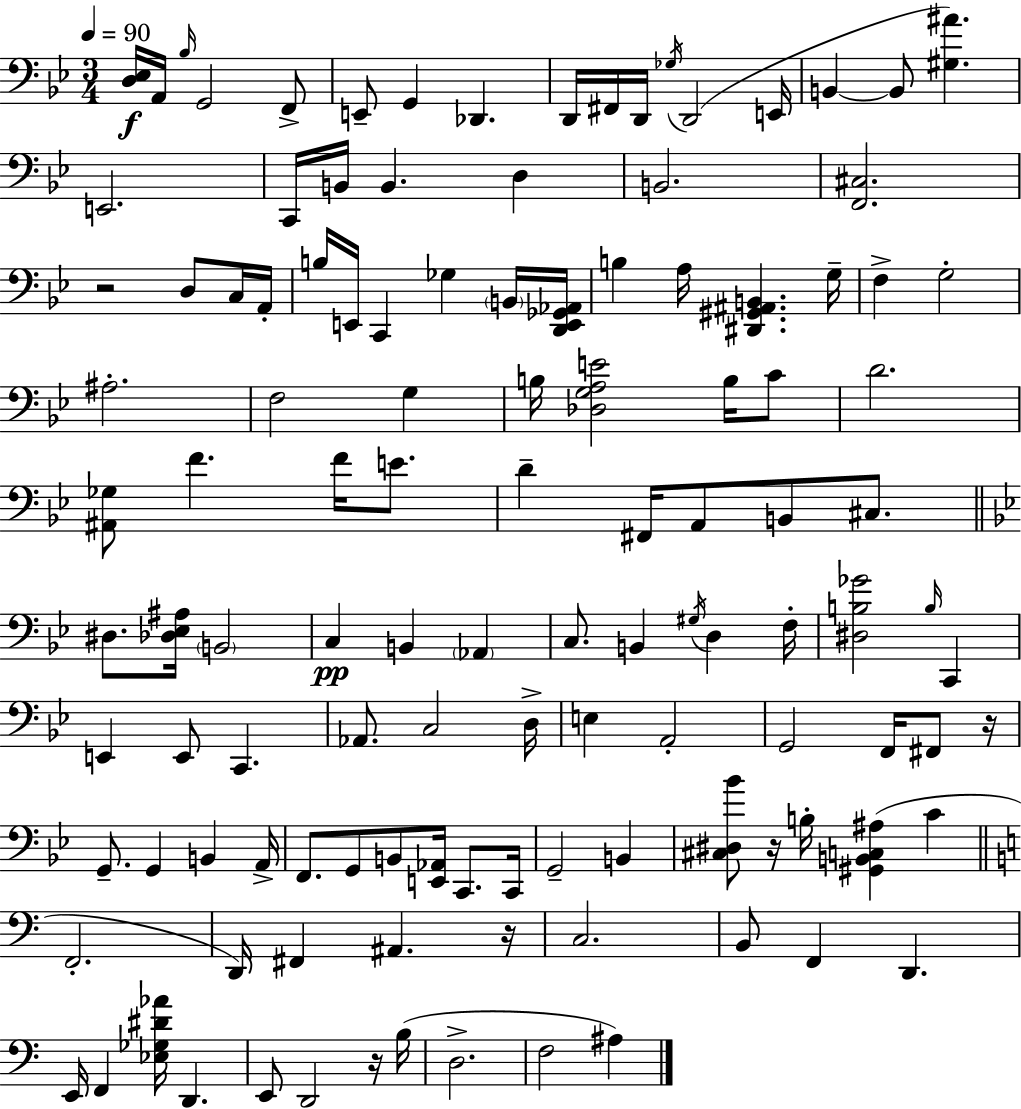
{
  \clef bass
  \numericTimeSignature
  \time 3/4
  \key bes \major
  \tempo 4 = 90
  <d ees>16\f a,16 \grace { bes16 } g,2 f,8-> | e,8-- g,4 des,4. | d,16 fis,16 d,16 \acciaccatura { ges16 }( d,2 e,16 | b,4~ b,8 <gis ais'>4.) | \break e,2. | c,16 b,16 b,4. d4 | b,2. | <f, cis>2. | \break r2 d8 c16 a,16-. | b16 e,16 c,4 ges4 \parenthesize b,16 <d, e, ges, aes,>16 | b4 a16 <dis, gis, ais, b,>4. g16-- | f4-> g2-. | \break ais2.-. | f2 g4 | b16 <des g a e'>2 b16 c'8 | d'2. | \break <ais, ges>8 f'4. f'16 e'8. | d'4-- fis,16 a,8 b,8 cis8. | \bar "||" \break \key bes \major dis8. <des ees ais>16 \parenthesize b,2 | c4\pp b,4 \parenthesize aes,4 | c8. b,4 \acciaccatura { gis16 } d4 f16-. | <dis b ges'>2 \grace { b16 } c,4 | \break e,4 e,8 c,4. | aes,8. c2 d16-> | e4 a,2-. | g,2 f,16 fis,8 r16 | \break g,8.-- g,4 b,4 a,16-> | f,8. g,8 b,8 <e, aes,>16 c,8. c,16 | g,2-- b,4 | <cis dis bes'>8 r16 b16-. <gis, b, c ais>4( c'4 | \break \bar "||" \break \key c \major f,2.-. | d,16) fis,4 ais,4. r16 | c2. | b,8 f,4 d,4. | \break e,16 f,4 <ees ges dis' aes'>16 d,4. | e,8 d,2 r16 b16( | d2.-> | f2 ais4) | \break \bar "|."
}